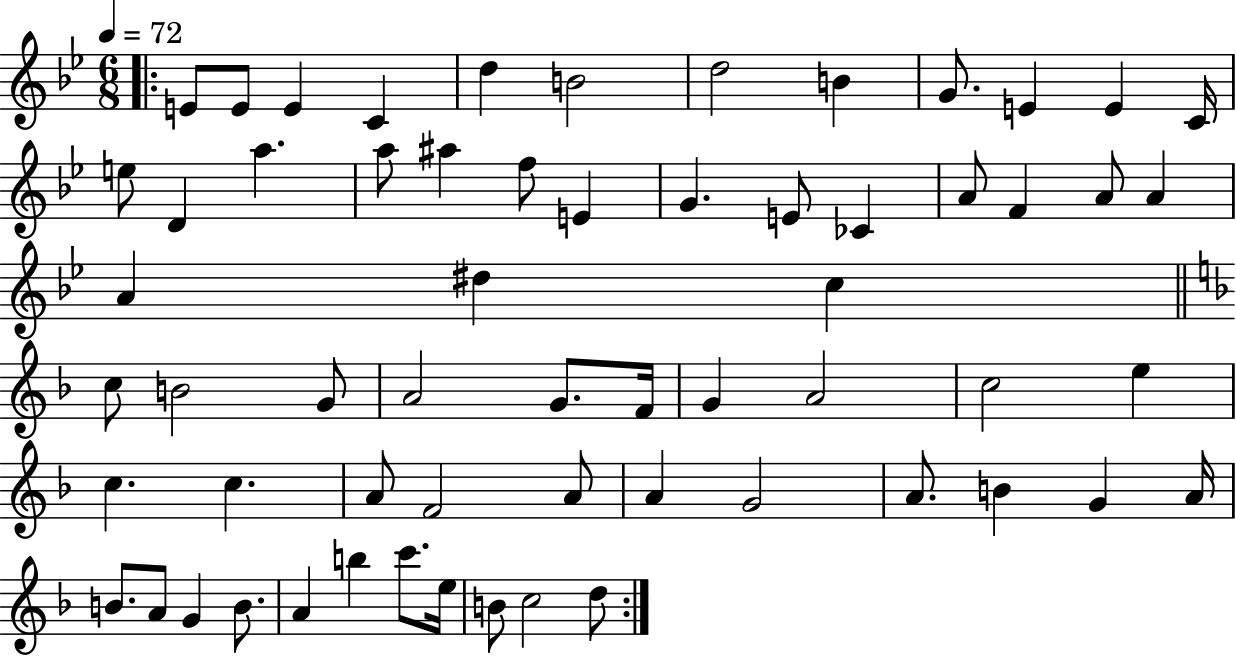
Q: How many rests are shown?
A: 0